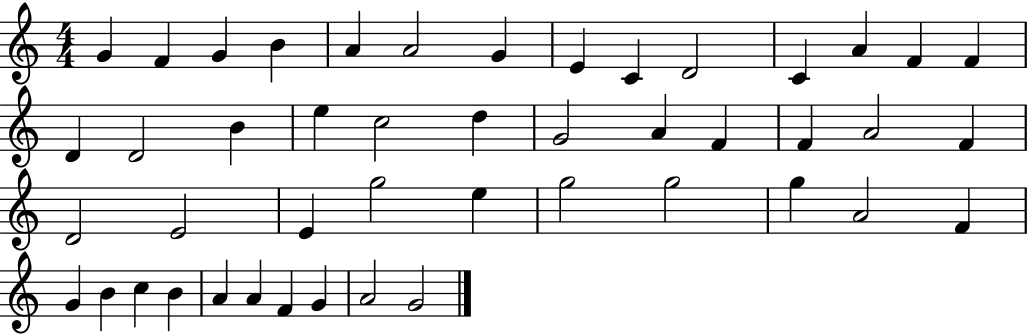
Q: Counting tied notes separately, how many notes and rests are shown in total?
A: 46